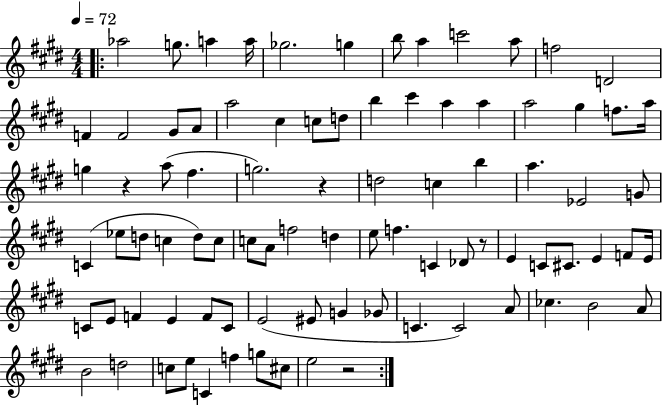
{
  \clef treble
  \numericTimeSignature
  \time 4/4
  \key e \major
  \tempo 4 = 72
  \repeat volta 2 { \bar ".|:" aes''2 g''8. a''4 a''16 | ges''2. g''4 | b''8 a''4 c'''2 a''8 | f''2 d'2 | \break f'4 f'2 gis'8 a'8 | a''2 cis''4 c''8 d''8 | b''4 cis'''4 a''4 a''4 | a''2 gis''4 f''8. a''16 | \break g''4 r4 a''8( fis''4. | g''2.) r4 | d''2 c''4 b''4 | a''4. ees'2 g'8 | \break c'4( ees''8 d''8 c''4 d''8) c''8 | c''8 a'8 f''2 d''4 | e''8 f''4. c'4 des'8 r8 | e'4 c'8 cis'8. e'4 f'8 e'16 | \break c'8 e'8 f'4 e'4 f'8 c'8 | e'2( eis'8 g'4 ges'8 | c'4. c'2) a'8 | ces''4. b'2 a'8 | \break b'2 d''2 | c''8 e''8 c'4 f''4 g''8 cis''8 | e''2 r2 | }
}